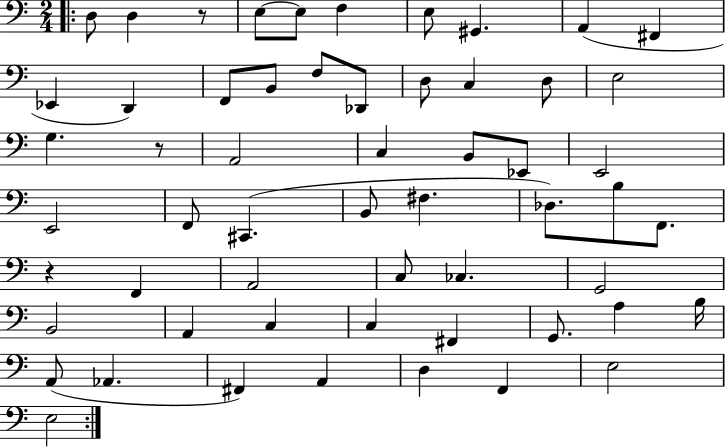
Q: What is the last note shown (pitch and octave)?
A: E3